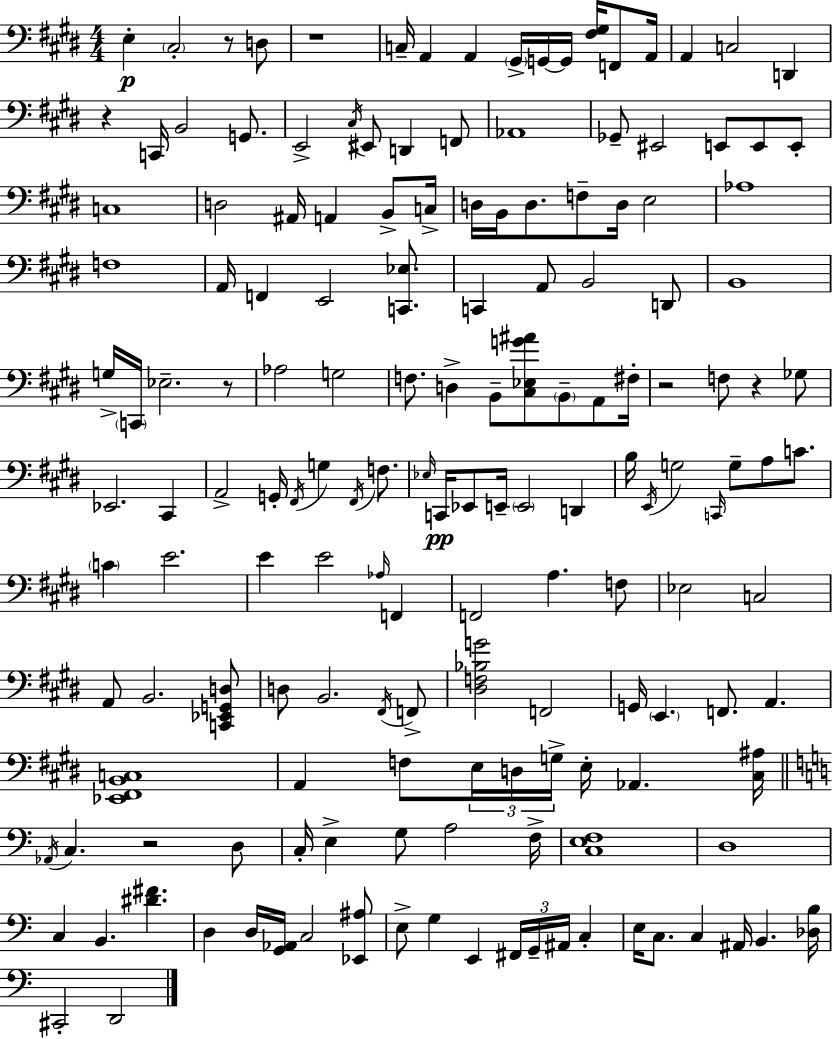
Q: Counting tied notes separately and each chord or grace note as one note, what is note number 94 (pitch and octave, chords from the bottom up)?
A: F2